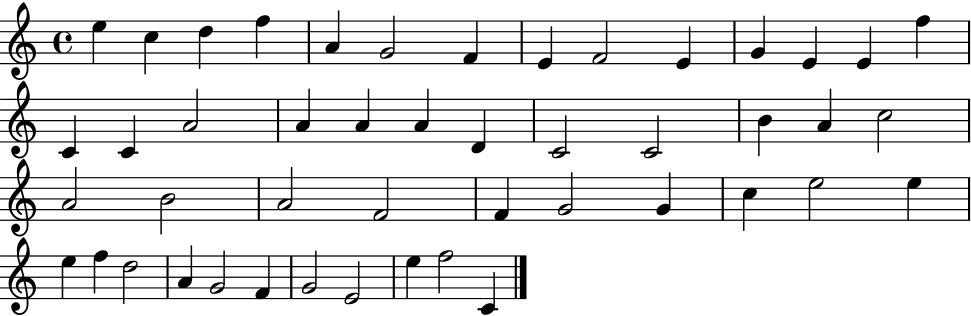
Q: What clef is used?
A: treble